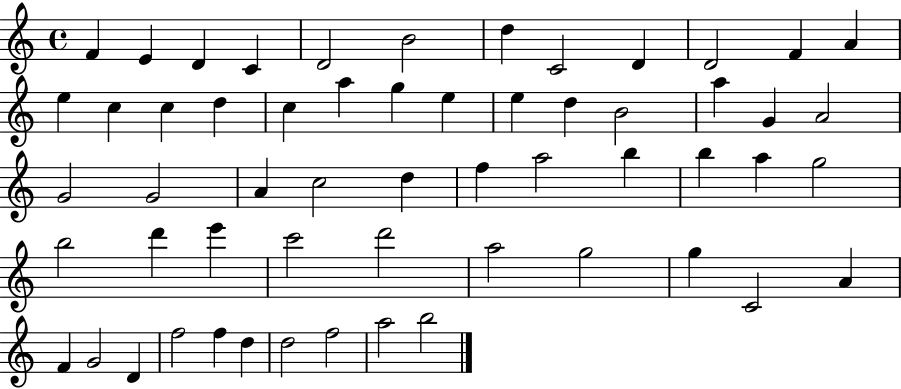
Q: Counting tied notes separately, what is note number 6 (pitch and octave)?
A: B4